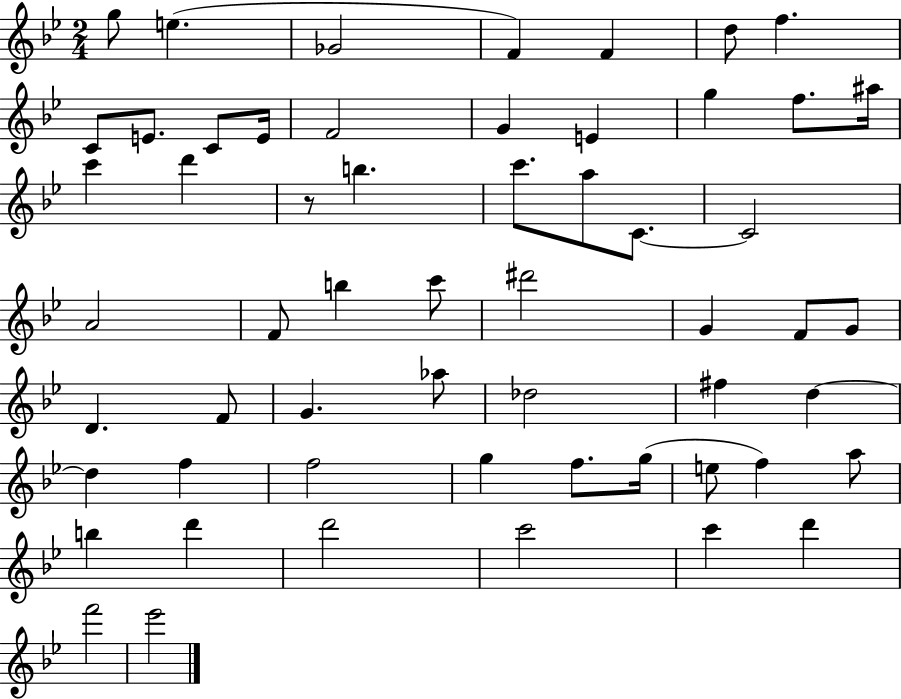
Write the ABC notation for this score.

X:1
T:
M:2/4
L:1/8
K:Bb
g (=e3 | _G4 | F2) F2 | d f3 |
C =E3/2 C =E/2 | F4 | G2 =E2 | g2 f3/2 ^a/2 |
c'2 d'2 | z =b3 | c'3/2 a C3/2- | C4 |
A4 | F =b2 c' | ^d'4 | G2 F G |
D3 F | G3 _a | _d4 | ^f2 d2- |
d2 f2 | f4 | g2 f3/2 (g/2 | =e f2) a |
=b2 d'2 | d'4 | c'4 | c'2 d'2 |
f'4 | e'4 |]